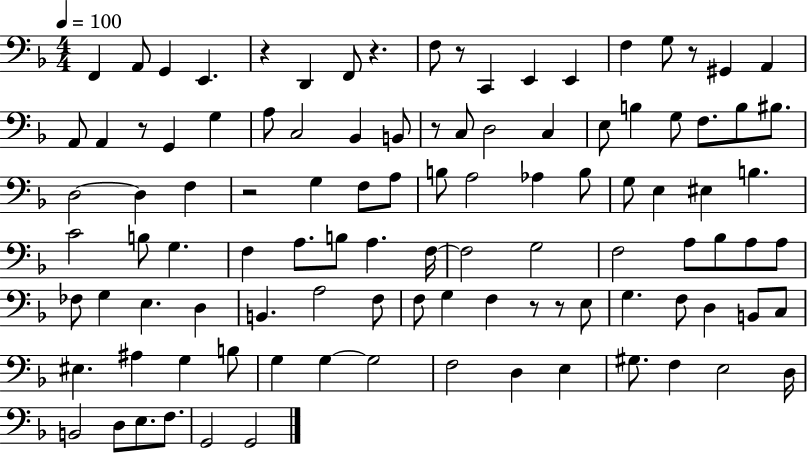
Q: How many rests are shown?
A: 9